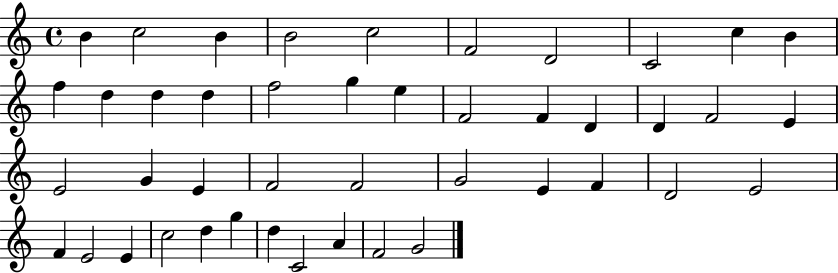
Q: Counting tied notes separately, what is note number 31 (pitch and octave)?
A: F4